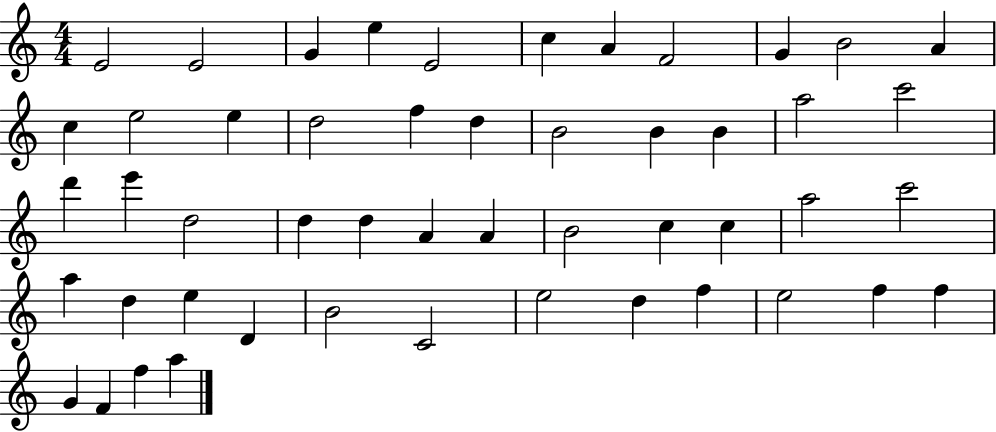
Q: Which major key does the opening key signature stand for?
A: C major